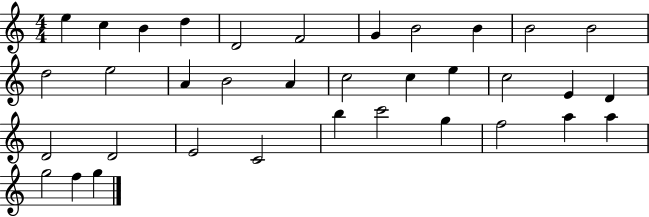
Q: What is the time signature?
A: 4/4